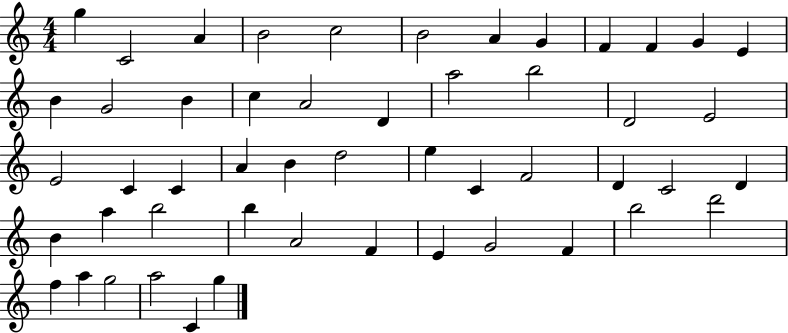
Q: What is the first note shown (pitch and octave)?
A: G5